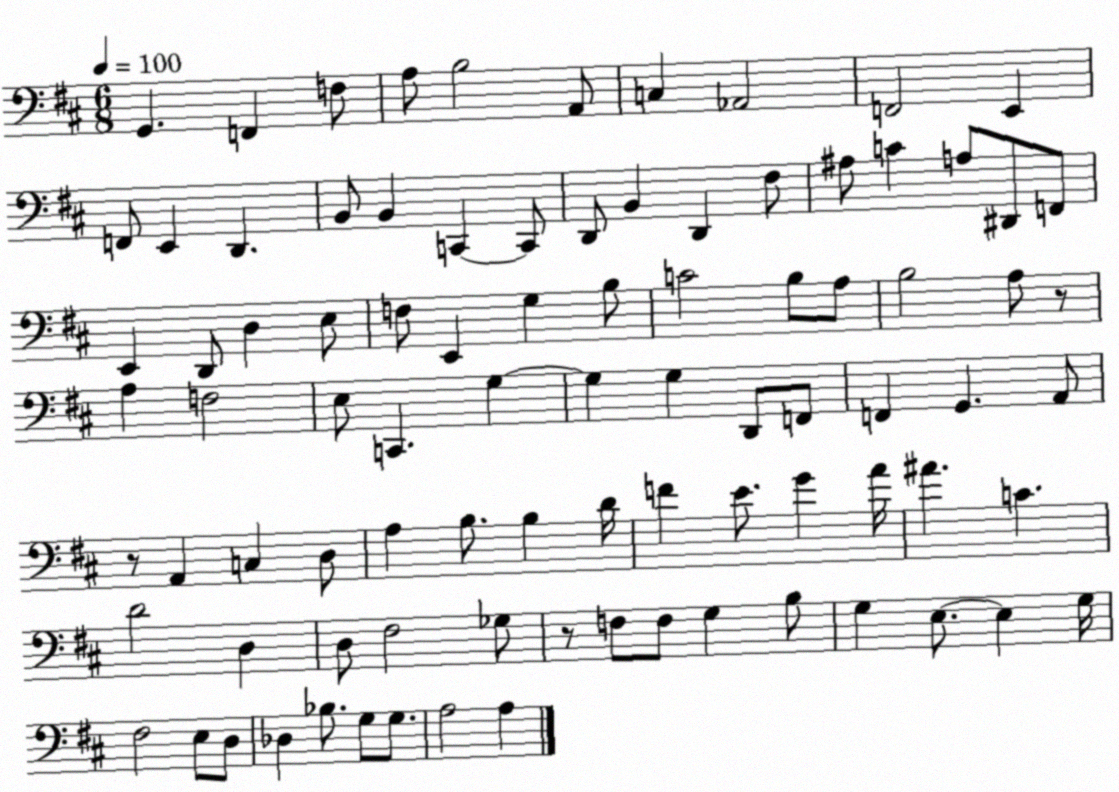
X:1
T:
M:6/8
L:1/8
Q:1/4=100
K:D clef=bass
G,,3 =F,,2 =F, | A, B,4 A,, | =C,2 _A,,4 | =F,,4 E,,2 |
=F,, E,,2 D,,3 | B,, B,,2 =C,,2- =C,, | D,, B,,2 D,,2 F, | ^A, =C2 =A, ^D,, =F,, |
E,,2 D,, D,2 E, | =F, E,,2 G,2 B, | =C4 B, A, | B,4 A, z |
A,2 =F,4 | E, =C,,3 G,2- | G,2 G,2 D,, =F,, | =F,,2 G,,3 A,, |
z A,,2 =C,2 D, | A,2 B,3/2 B,2 D/2 | =F2 E3/2 G2 A/2 | ^A3 =C3 |
D4 D,2 | D, F,4 _G, | z =F, =F, G,2 B, | G,2 E,3/2- E,2 G,/2 |
F,4 E, D, | _D,2 _B,3/2 G, G,3/2 | A,4 A,2 |]